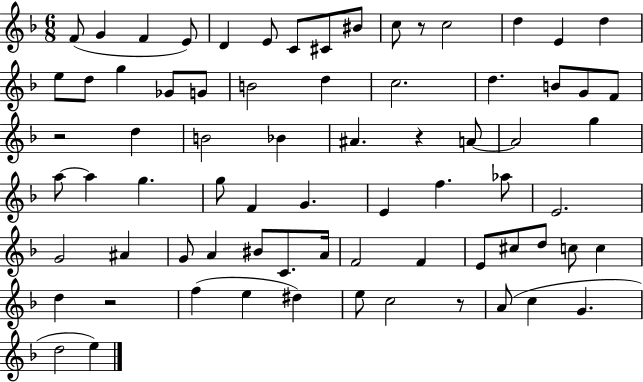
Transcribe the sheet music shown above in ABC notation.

X:1
T:
M:6/8
L:1/8
K:F
(F G2 F2 E) | D2 E C ^C ^B | c z c4 | d2 E2 d2 |
e d g2 _G =G | =B4 d2 | c6 | d3 =B G F |
z4 d2 | =B4 _B2 | ^A3 z2 =A- | A4 g2 |
a- a2 g3 | g F2 G3 | E2 f3 _a | E6 |
G4 ^A2 | G A2 ^B C3/2 A/2 | F4 F2 | E ^c d =c =c2 |
d2 z4 | (f2 e2 ^d2) | e c4 z | (A c2 G3 |
d4 e2) |]